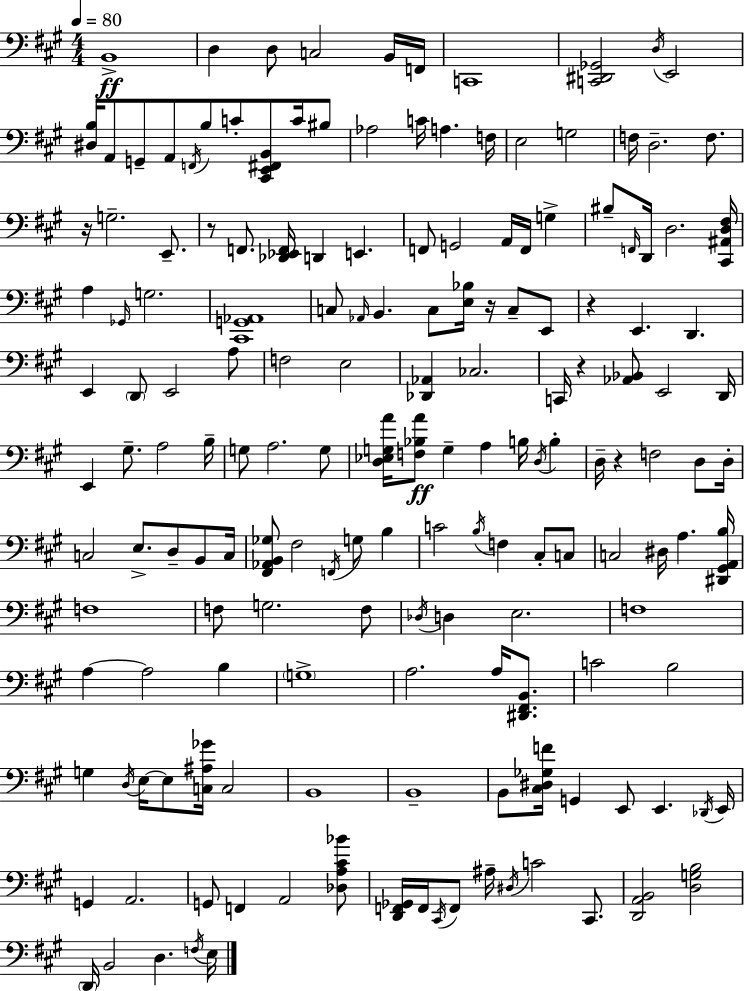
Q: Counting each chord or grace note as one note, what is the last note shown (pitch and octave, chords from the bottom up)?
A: E3